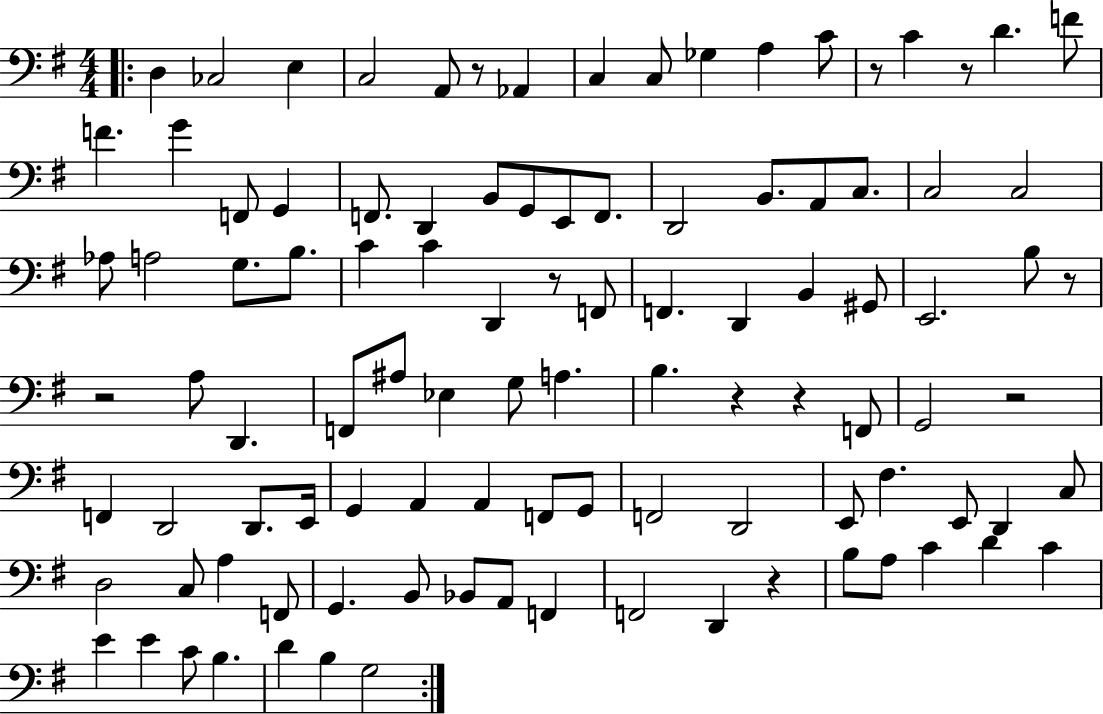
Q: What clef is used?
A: bass